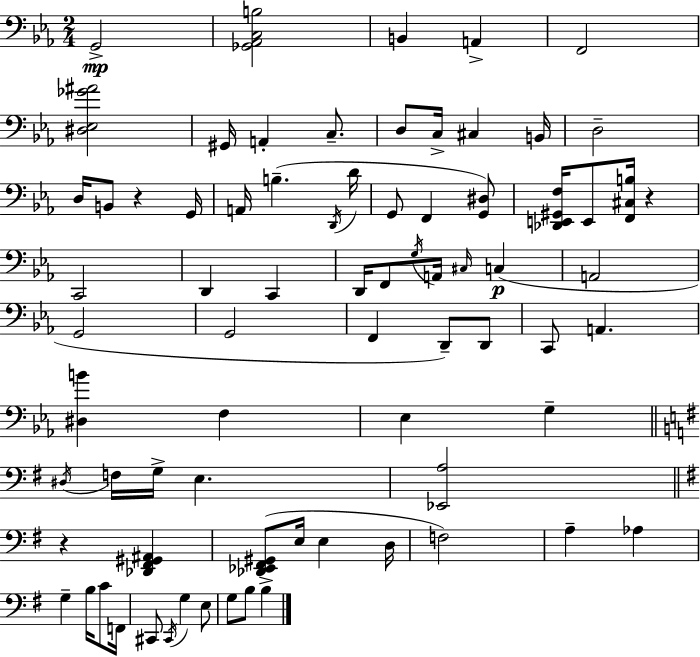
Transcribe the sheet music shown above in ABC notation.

X:1
T:
M:2/4
L:1/8
K:Cm clef=bass
!mp!!accent!G,,4 | [_G,,A,,C,=B,]4 | =B,,2 !accent!=A,,2 | F,,4 |
[^D,E,_G^A]4 | ^G,,/2 .=A,,2 !tenuto!C,3/2 | D, !accent!C,/2 ^C,2 =B,,/2 | !tenuto!D,4 |
D,/2 =B,, z2 G,,/2 | =A,,/2 (!tenuto!=B,3 {/D,,/2} D/2 | G,, F,,2 [G,,^D,]) | [_D,,=E,,^G,,F,]/2 =E,, [F,,^C,=B,]/2 z2 |
C,,4 | D,,2 C,,2 | D,,/2 F,, {/G,/2} =A,,/2 {^C,/2} (!p!=C,2 | =A,,4 |
G,,4 | G,,4 | F,,2 !tenuto!D,,) D,, | C,, =A,,3 |
[^D,=B]2 F,2 | E,2 !tenuto!G,2 ||
K:Em clef=bass
{/^D,/2} =F,/2 !accent!G,/2 E,3 | [_E,,A,]4 ||
K:Em clef=bass
z2 [_D,,F,,^G,,^A,,]2 | ([_D,,_E,,F,,^G,,] =E,/2 =E,2 =D,/2 | =F,4) | !tenuto!A,2 _A,2 |
!tenuto!G,2 B,/2 C =F,,/2 | ^C,, {/^C,,/2} G,2 E, | G, B, !accent!B,2 |]